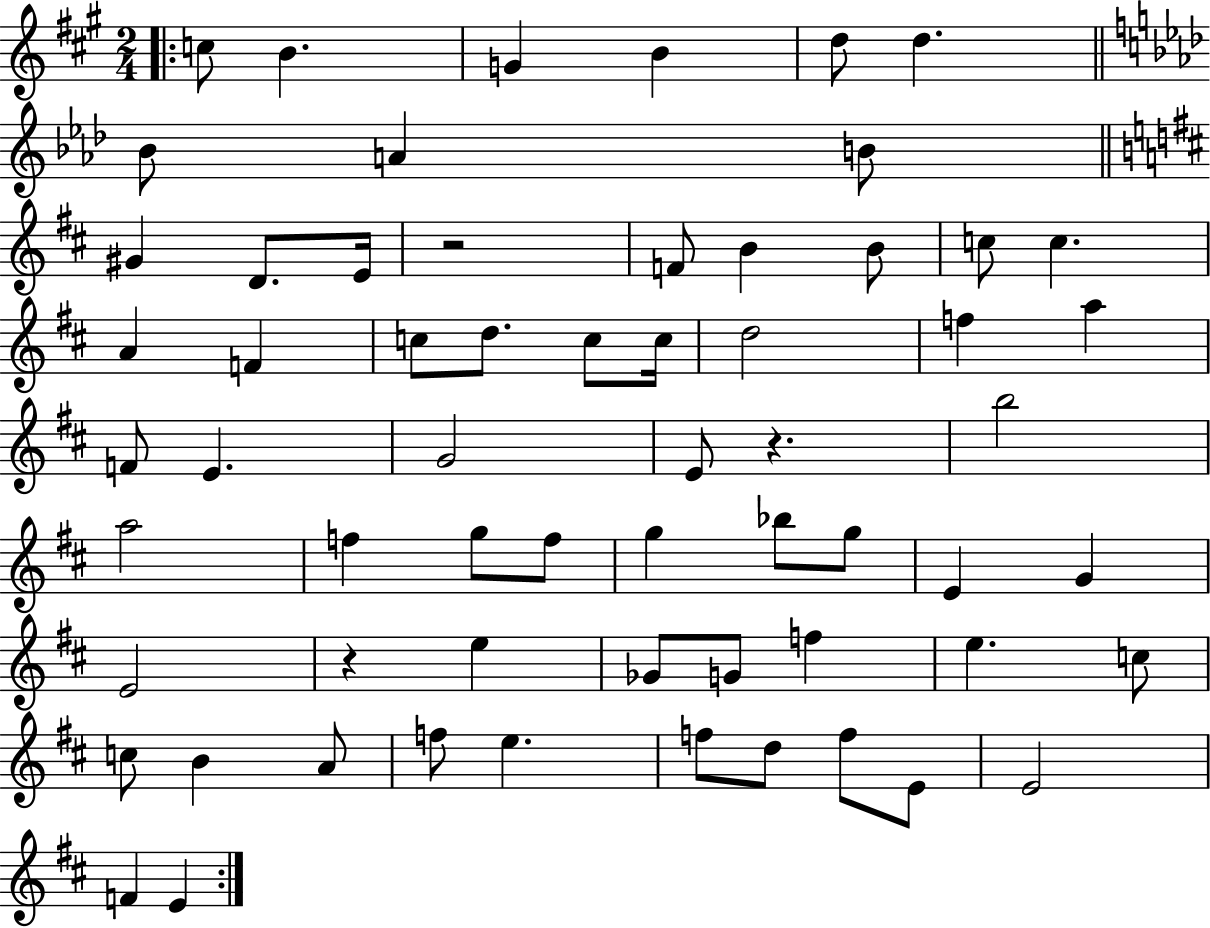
C5/e B4/q. G4/q B4/q D5/e D5/q. Bb4/e A4/q B4/e G#4/q D4/e. E4/s R/h F4/e B4/q B4/e C5/e C5/q. A4/q F4/q C5/e D5/e. C5/e C5/s D5/h F5/q A5/q F4/e E4/q. G4/h E4/e R/q. B5/h A5/h F5/q G5/e F5/e G5/q Bb5/e G5/e E4/q G4/q E4/h R/q E5/q Gb4/e G4/e F5/q E5/q. C5/e C5/e B4/q A4/e F5/e E5/q. F5/e D5/e F5/e E4/e E4/h F4/q E4/q